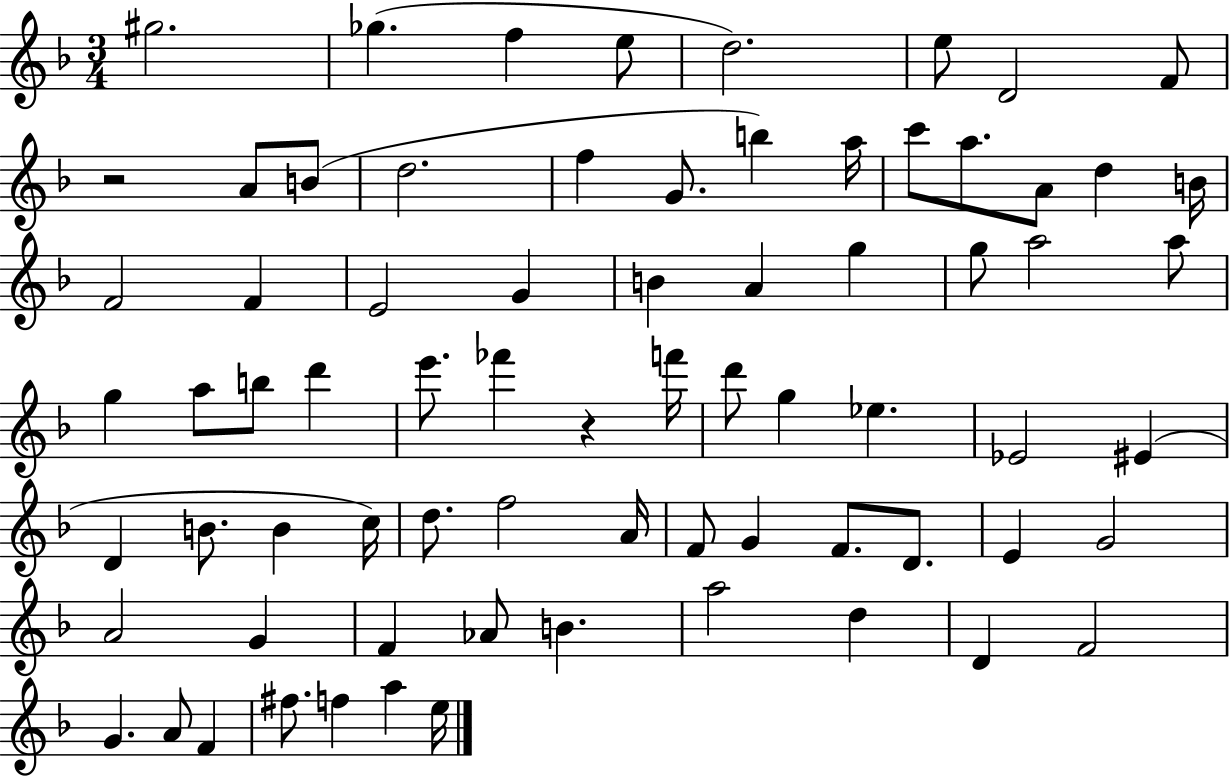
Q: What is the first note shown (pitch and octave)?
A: G#5